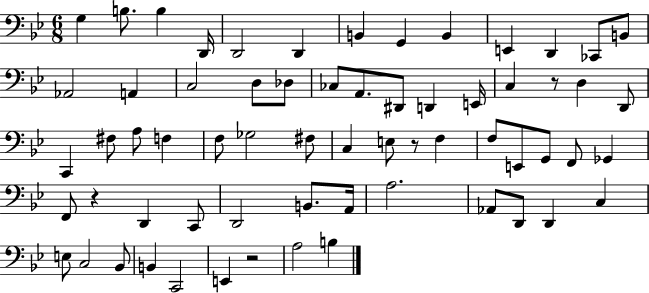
G3/q B3/e. B3/q D2/s D2/h D2/q B2/q G2/q B2/q E2/q D2/q Cb2/e B2/e Ab2/h A2/q C3/h D3/e Db3/e Cb3/e A2/e. D#2/e D2/q E2/s C3/q R/e D3/q D2/e C2/q F#3/e A3/e F3/q F3/e Gb3/h F#3/e C3/q E3/e R/e F3/q F3/e E2/e G2/e F2/e Gb2/q F2/e R/q D2/q C2/e D2/h B2/e. A2/s A3/h. Ab2/e D2/e D2/q C3/q E3/e C3/h Bb2/e B2/q C2/h E2/q R/h A3/h B3/q